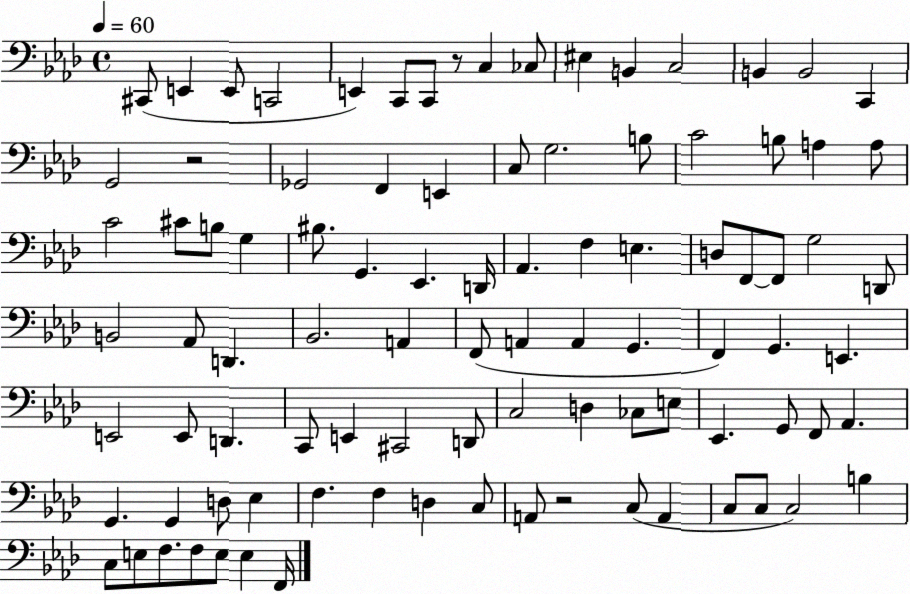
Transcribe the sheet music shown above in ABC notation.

X:1
T:
M:C
L:1/8
Q:1/4=60
K:Ab clef=bass
(^C,, =E,,2 =E,, =C,,4 | =E,,2) C,, C,, z C,2 _C, | ^E,2 =B,,2 C,4 | =B,,2 =B,,4 C,,2 |
G,,4 z4 | _G,,4 F,,2 =E,,2 | C, G,6 =B, | C4 =B, =A,2 =A, |
C4 ^C =B, G,2 | ^B,3/2 G,,3 E,,3 =D,,/2 | A,,3 F,2 =E,3 | =D, F,,- F,, G,4 =D,, |
=B,,4 A,, =D,,3 | B,,6 =A,,2 | (F,, =A,,2 =A,,2 G,,3 | F,,2) G,,3 =E,,3 |
=E,,4 =E,, =D,,3 | C,, =E,,2 ^C,,4 =D,, | C,4 =D,2 _C, =E, | E,,3 G,, F,, A,,3 |
G,,3 G,,2 =D, E,2 | F,3 F,2 =D,2 C, | =A,, z4 (C, =A,,2 | C, C, C,4) =B,2 |
C, =E, F,3/2 F, =E, =E,2 F,,/2 |]